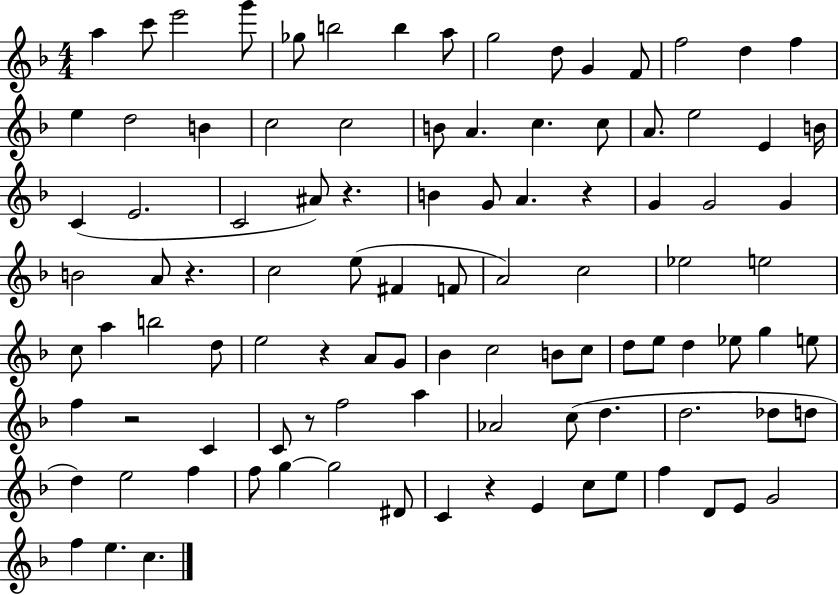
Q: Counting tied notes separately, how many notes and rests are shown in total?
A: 101